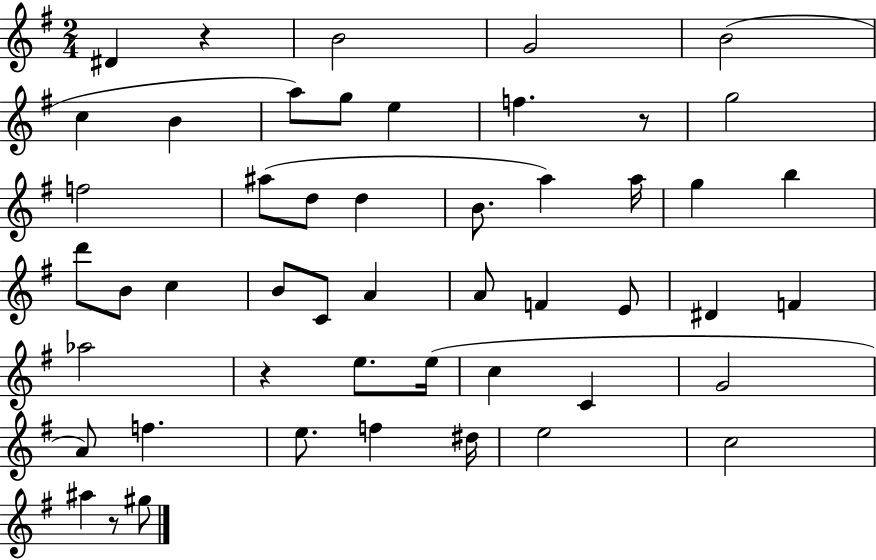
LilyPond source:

{
  \clef treble
  \numericTimeSignature
  \time 2/4
  \key g \major
  dis'4 r4 | b'2 | g'2 | b'2( | \break c''4 b'4 | a''8) g''8 e''4 | f''4. r8 | g''2 | \break f''2 | ais''8( d''8 d''4 | b'8. a''4) a''16 | g''4 b''4 | \break d'''8 b'8 c''4 | b'8 c'8 a'4 | a'8 f'4 e'8 | dis'4 f'4 | \break aes''2 | r4 e''8. e''16( | c''4 c'4 | g'2 | \break a'8) f''4. | e''8. f''4 dis''16 | e''2 | c''2 | \break ais''4 r8 gis''8 | \bar "|."
}